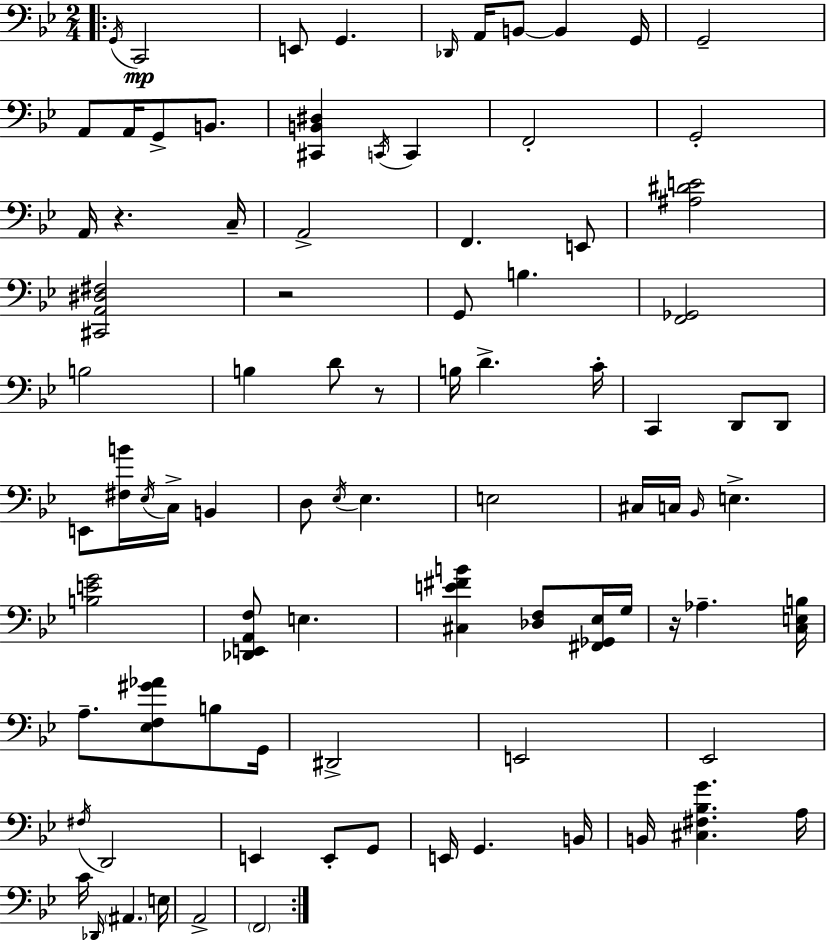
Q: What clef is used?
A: bass